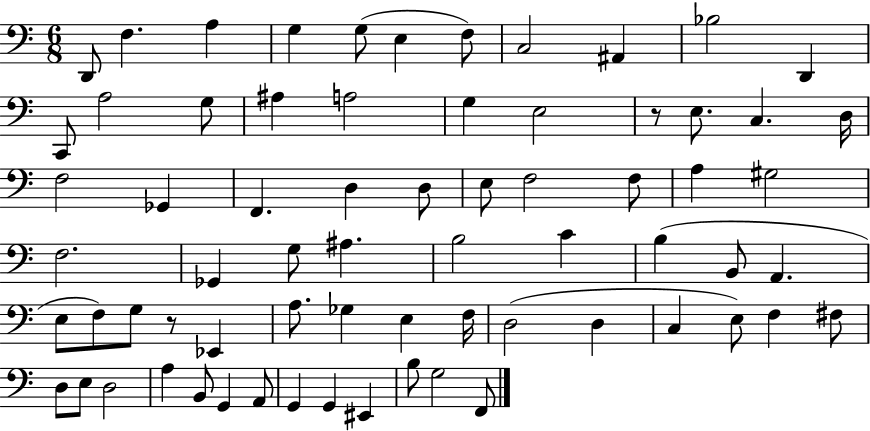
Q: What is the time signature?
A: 6/8